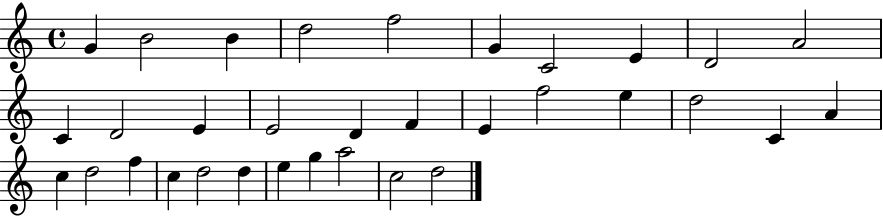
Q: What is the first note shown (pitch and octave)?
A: G4